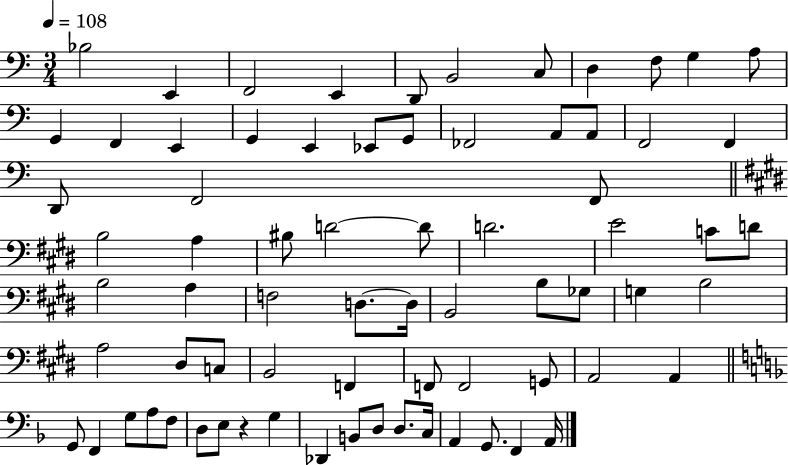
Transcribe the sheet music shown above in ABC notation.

X:1
T:
M:3/4
L:1/8
Q:1/4=108
K:C clef=bass
_B,4 E,,2 | F,,4 E,,2 | D,, B,,4 C, | D,2 F, G,2 A, |
G,,2 F,,2 E,,2 | G,,2 E,,2 _E,, G,, | _F,,4 A,, A,, | F,,4 F,,2 |
D,, F,,4 F,, ||
K:E clef=bass
B,4 A,2 | ^B, =D4- =D | =D6 | E4 =C =D |
B,4 A,2 | =F,4 =D,3/2- =D,/2 | B,,4 B, _G, | =G,2 B,4 |
A,4 D, =C, | B,,4 =F,,2 | =F,, =F,,4 =G,, | A,,4 A,,2 ||
K:Dm clef=bass
G,, F,,2 G, A, F, | D, E, z2 G,2 | _D,,2 =B,, =D, =D,3/2 C,/2 | A,,2 G,,3/2 F,,2 A,,/2 |]